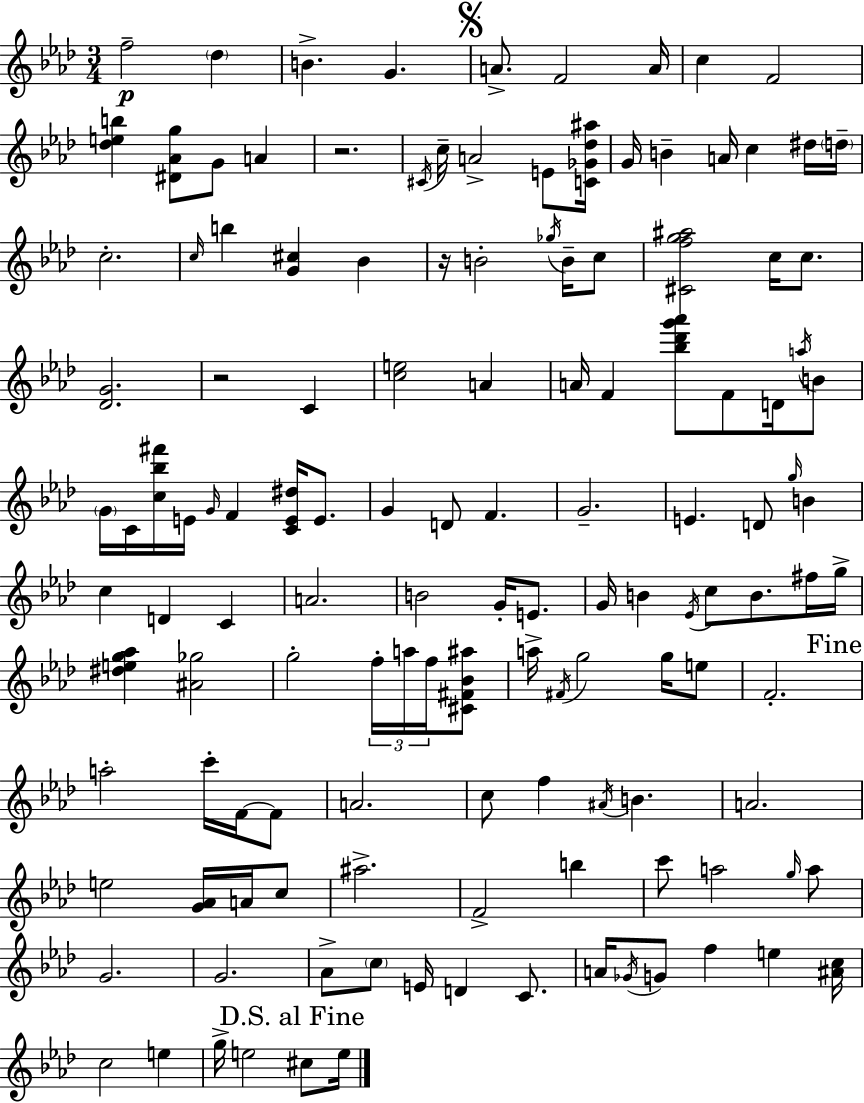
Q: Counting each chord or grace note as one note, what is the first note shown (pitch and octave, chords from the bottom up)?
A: F5